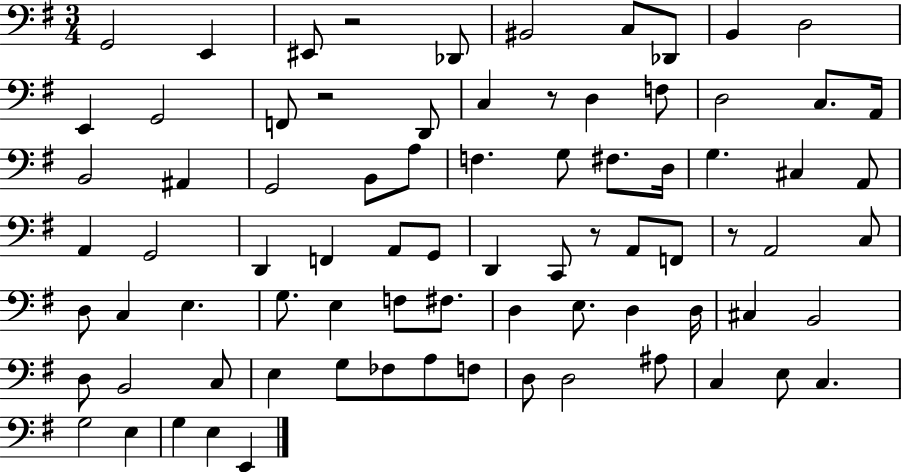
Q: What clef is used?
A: bass